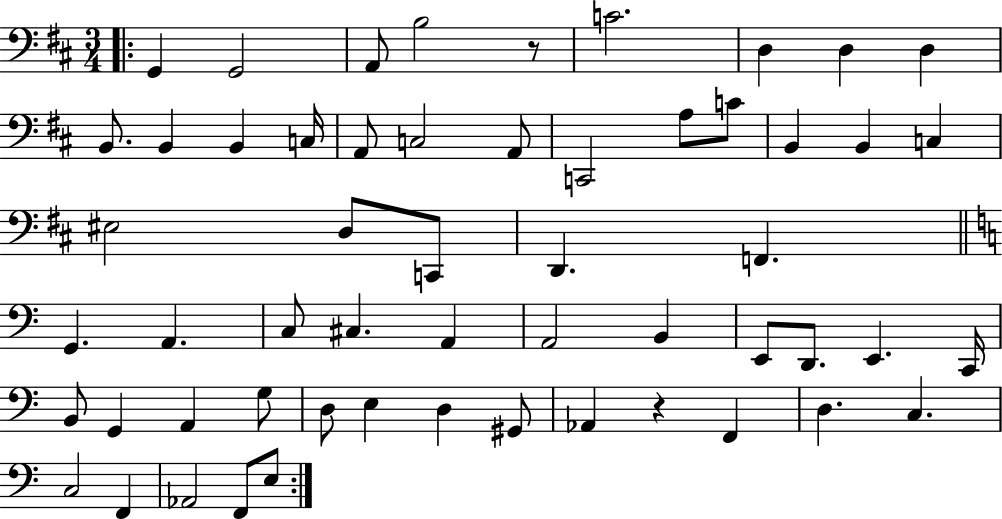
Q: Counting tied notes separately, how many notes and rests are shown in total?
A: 56